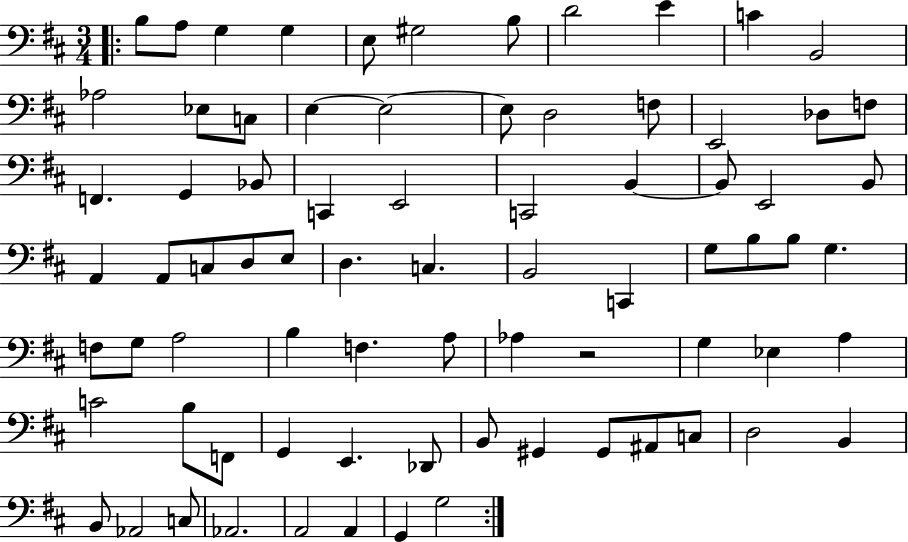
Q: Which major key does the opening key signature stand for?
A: D major